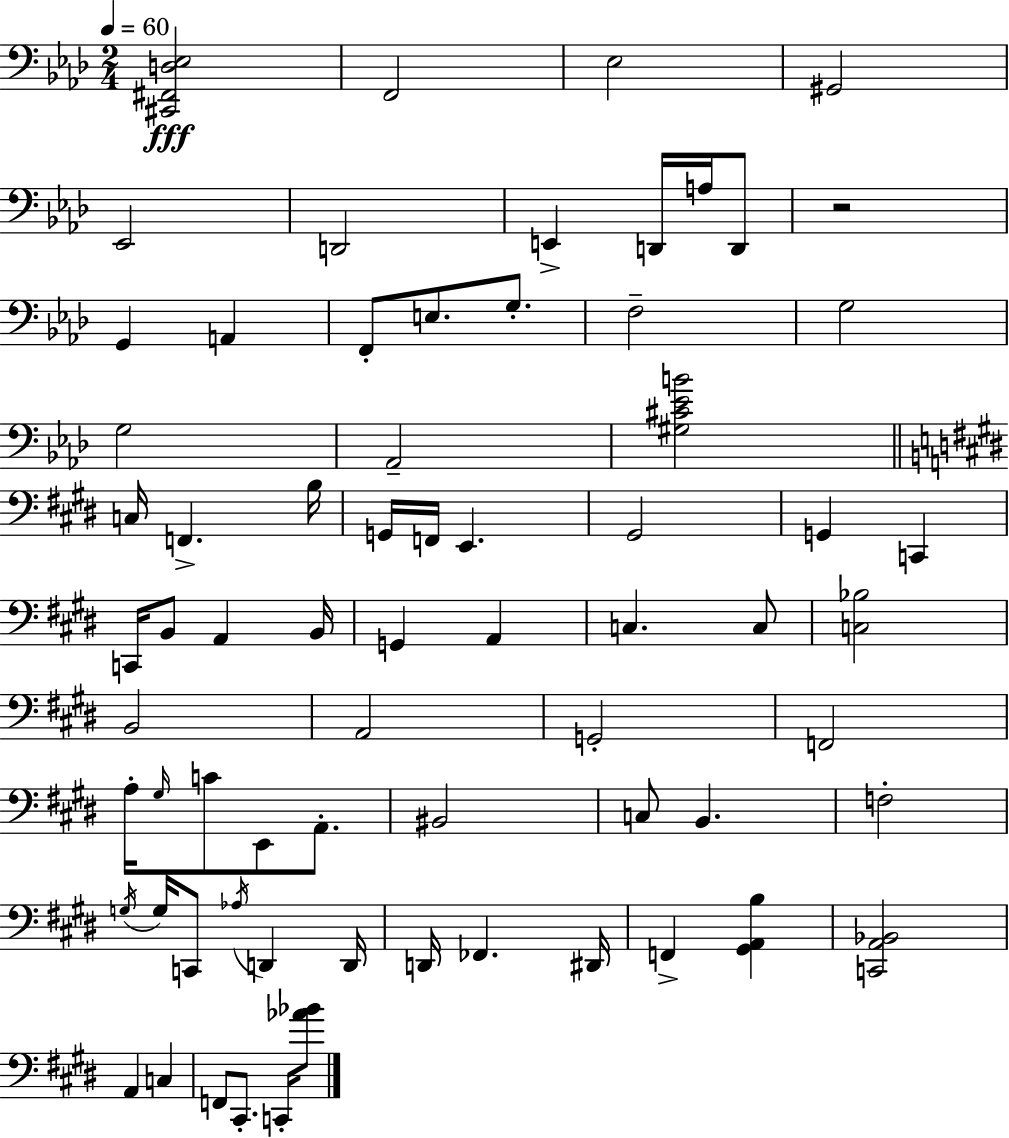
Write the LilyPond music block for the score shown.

{
  \clef bass
  \numericTimeSignature
  \time 2/4
  \key f \minor
  \tempo 4 = 60
  <cis, fis, d ees>2\fff | f,2 | ees2 | gis,2 | \break ees,2 | d,2 | e,4-> d,16 a16 d,8 | r2 | \break g,4 a,4 | f,8-. e8. g8.-. | f2-- | g2 | \break g2 | aes,2-- | <gis cis' ees' b'>2 | \bar "||" \break \key e \major c16 f,4.-> b16 | g,16 f,16 e,4. | gis,2 | g,4 c,4 | \break c,16 b,8 a,4 b,16 | g,4 a,4 | c4. c8 | <c bes>2 | \break b,2 | a,2 | g,2-. | f,2 | \break a16-. \grace { gis16 } c'8 e,8 a,8.-. | bis,2 | c8 b,4. | f2-. | \break \acciaccatura { g16 } g16 c,8 \acciaccatura { aes16 } d,4 d,16 | d,16 fes,4. dis,16 | f,4-> <gis, a, b>4 | <c, a, bes,>2 | \break a,4 c4 | f,8 cis,8.-. c,16-. <aes' bes'>8 | \bar "|."
}